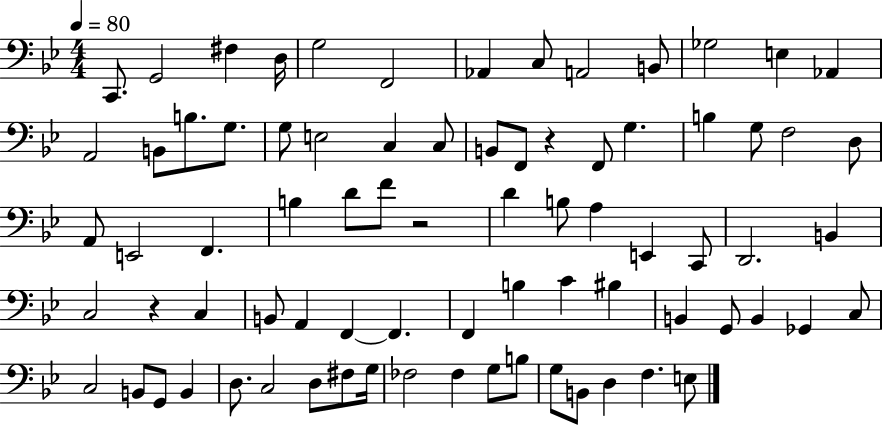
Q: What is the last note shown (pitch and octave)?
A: E3